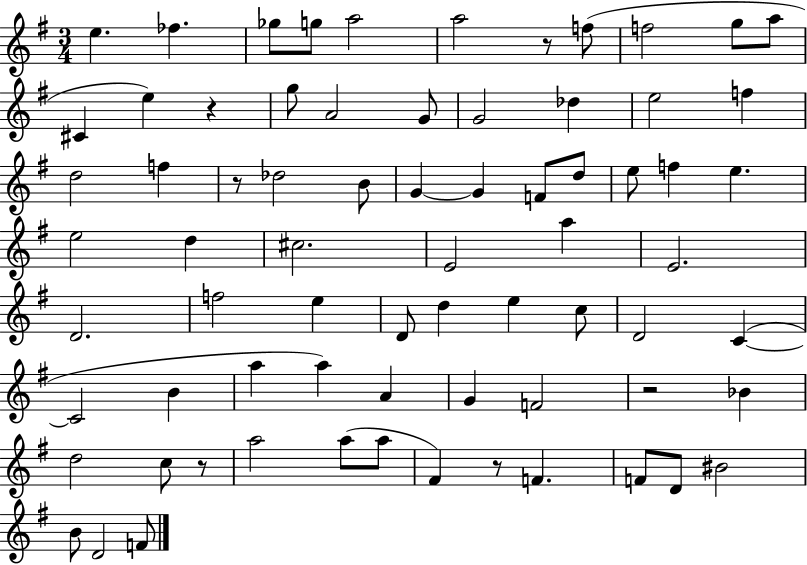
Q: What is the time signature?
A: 3/4